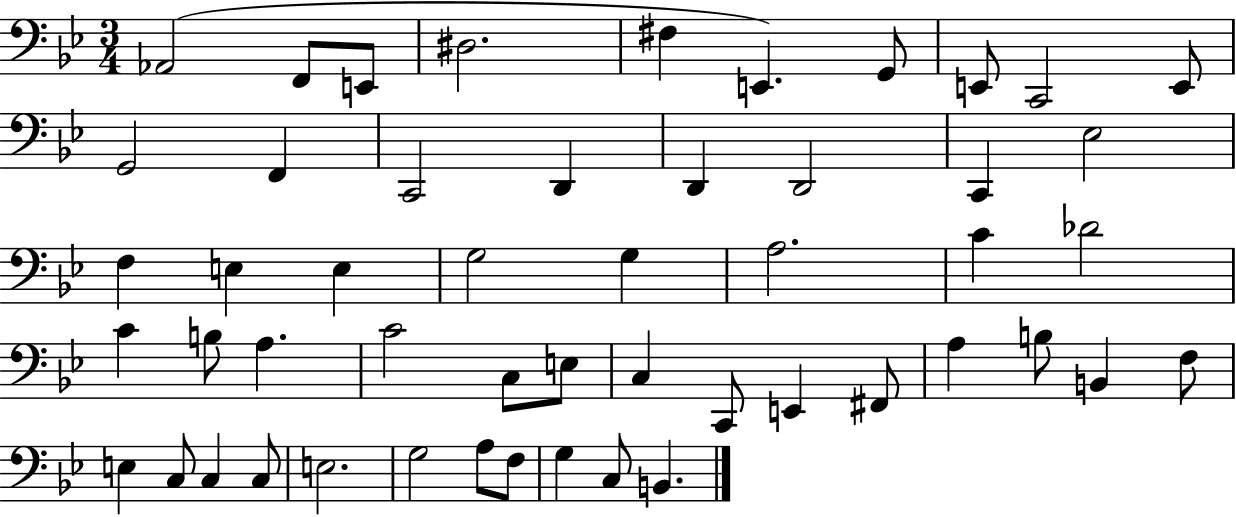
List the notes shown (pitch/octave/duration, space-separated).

Ab2/h F2/e E2/e D#3/h. F#3/q E2/q. G2/e E2/e C2/h E2/e G2/h F2/q C2/h D2/q D2/q D2/h C2/q Eb3/h F3/q E3/q E3/q G3/h G3/q A3/h. C4/q Db4/h C4/q B3/e A3/q. C4/h C3/e E3/e C3/q C2/e E2/q F#2/e A3/q B3/e B2/q F3/e E3/q C3/e C3/q C3/e E3/h. G3/h A3/e F3/e G3/q C3/e B2/q.